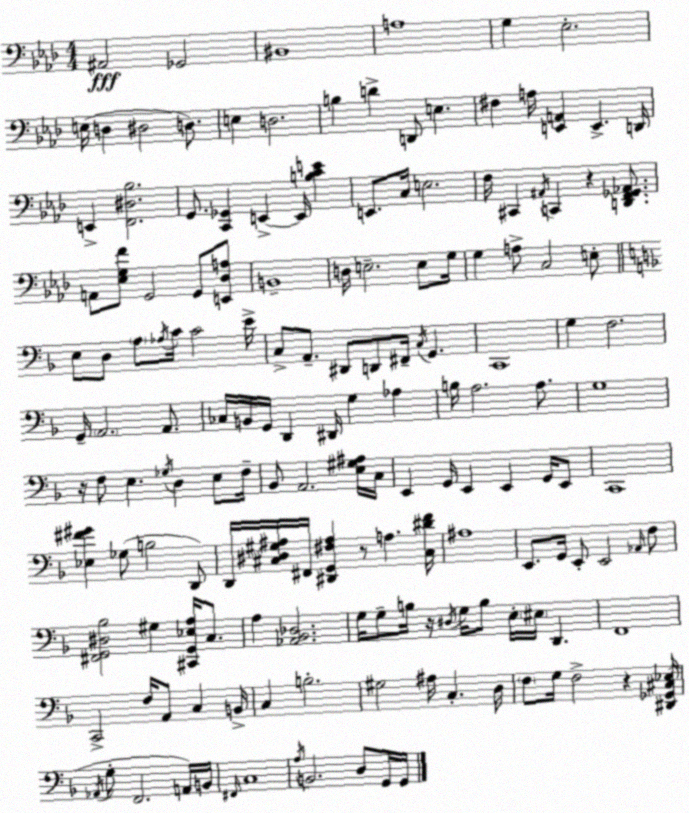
X:1
T:
M:4/4
L:1/8
K:Ab clef=bass
!fff!^A,,4 _G,,4 | ^B,,8 | =A,8 | G,2 .E,6 |
(=E,/2 =D,2 ^D,4 =D,3/2) | =E,2 =D,6 | =B,2 !accent!=D2 =D,, =E,3 | ^F,2 =A,/2 [=E,,=A,,]2 !accent!=E,,3 =D,,/2 |
!accent!=E,,2 [F,,^D,B,]6 | G,,3/2 [C,,_G,,]2 !accent!=E,,2- =E,,/2 [=B,C=E]2 | =E,,3/2 C,/2 =E,6 | F,/2 ^C,,2 {/^A,,/2} =C,,2 z2 [=D,,F,,_G,,_A,,]3/2 |
=A,, [E,G,F] G,,4 G,, [=E,,D,=A,] | !tenuto!=B,,8 | =D,/2 !tenuto!=E,6 =E, G,/2 | G,2 !accent!=A, C,4 .=E, ||
K:Dm clef=bass
E, D, A, {/_A,/2} C/2 C4 !accent!E/2 | !accent!C, !tenuto!A,,3/2 ^D,, =D,, !tenuto!^F,,/2 {/C,/2} G,,3 | C,,8 | G,2 F,6 |
!tenuto!G,,/2 A,,6 A,,3/2 | _C,/2 =B,,/2 G,,/2 D,,2 ^D,,/2 G,2 _A,2 | =B,/2 A,6 A,3/2 | G,8 |
z/2 F, E,3 {/_G,/2} D,2 E, !tenuto!F,/2 | B,, A,,6 [E,^G,^A,]/2 C,/2 | E,,2 G,,/2 E,,2 E,,2 G,,/2 E,, | C,,8 |
[_E,^F^G]2 (_G, =B,4 D,,) | D,,/2 [^C,^D,^G,^A,]/2 ^F,,/2 [^D,,=G,,^F,^A,]2 z =A,3 [^C,^D=F]/2 | ^A,8 | E,,3/2 G,,/2 .E,, E,,4 {_A,,/2} F, |
[^F,,G,,^D,B,]4 ^G,2 [^C,,=G,,_E,A,]/2 =C,3/2 | A,2 [_A,,B,,_D,]6 | G,/2 !tenuto!G, =B,/2 z/2 {/^D,/2} G,/2 =B, .E,/2 ^E,/2 =D,,3 | F,,8 |
!accent!C,,4 F,/2 A,, C,2 !accent!=B,,/2 | C,2 .=B,6 | ^G,4 ^A,/2 .C,3 D,/2 | F, G,/2 !accent!F,4 z2 ([^D,,_G,,^C,_E,]/2 |
{/_A,,/2} .G, F,,6 =A,,/2) =B,,/2 | {^F,,/2} C,8 | {/A,/2} =B,,6 D, G,,/2 G,,/2 |]